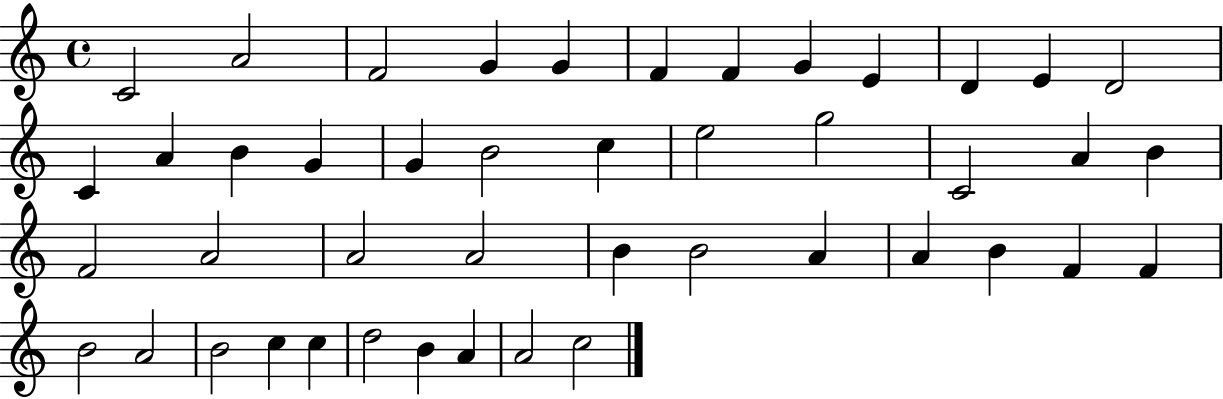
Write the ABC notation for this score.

X:1
T:
M:C
L:1/8
K:C
C4 A4 | F4 G2 G2 | F2 F2 G2 E2 | D2 E2 D4 |
C2 A2 B2 G2 | G2 B4 c2 | e4 g4 | C4 A2 B2 |
F4 A4 | A4 A4 | B2 B4 A2 | A2 B2 F2 F2 |
B4 A4 | B4 c2 c2 | d4 B2 A2 | A4 c4 |]